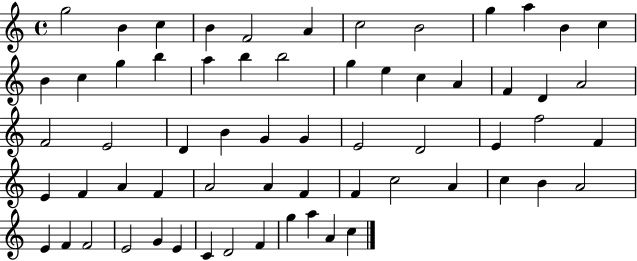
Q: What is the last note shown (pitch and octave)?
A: C5